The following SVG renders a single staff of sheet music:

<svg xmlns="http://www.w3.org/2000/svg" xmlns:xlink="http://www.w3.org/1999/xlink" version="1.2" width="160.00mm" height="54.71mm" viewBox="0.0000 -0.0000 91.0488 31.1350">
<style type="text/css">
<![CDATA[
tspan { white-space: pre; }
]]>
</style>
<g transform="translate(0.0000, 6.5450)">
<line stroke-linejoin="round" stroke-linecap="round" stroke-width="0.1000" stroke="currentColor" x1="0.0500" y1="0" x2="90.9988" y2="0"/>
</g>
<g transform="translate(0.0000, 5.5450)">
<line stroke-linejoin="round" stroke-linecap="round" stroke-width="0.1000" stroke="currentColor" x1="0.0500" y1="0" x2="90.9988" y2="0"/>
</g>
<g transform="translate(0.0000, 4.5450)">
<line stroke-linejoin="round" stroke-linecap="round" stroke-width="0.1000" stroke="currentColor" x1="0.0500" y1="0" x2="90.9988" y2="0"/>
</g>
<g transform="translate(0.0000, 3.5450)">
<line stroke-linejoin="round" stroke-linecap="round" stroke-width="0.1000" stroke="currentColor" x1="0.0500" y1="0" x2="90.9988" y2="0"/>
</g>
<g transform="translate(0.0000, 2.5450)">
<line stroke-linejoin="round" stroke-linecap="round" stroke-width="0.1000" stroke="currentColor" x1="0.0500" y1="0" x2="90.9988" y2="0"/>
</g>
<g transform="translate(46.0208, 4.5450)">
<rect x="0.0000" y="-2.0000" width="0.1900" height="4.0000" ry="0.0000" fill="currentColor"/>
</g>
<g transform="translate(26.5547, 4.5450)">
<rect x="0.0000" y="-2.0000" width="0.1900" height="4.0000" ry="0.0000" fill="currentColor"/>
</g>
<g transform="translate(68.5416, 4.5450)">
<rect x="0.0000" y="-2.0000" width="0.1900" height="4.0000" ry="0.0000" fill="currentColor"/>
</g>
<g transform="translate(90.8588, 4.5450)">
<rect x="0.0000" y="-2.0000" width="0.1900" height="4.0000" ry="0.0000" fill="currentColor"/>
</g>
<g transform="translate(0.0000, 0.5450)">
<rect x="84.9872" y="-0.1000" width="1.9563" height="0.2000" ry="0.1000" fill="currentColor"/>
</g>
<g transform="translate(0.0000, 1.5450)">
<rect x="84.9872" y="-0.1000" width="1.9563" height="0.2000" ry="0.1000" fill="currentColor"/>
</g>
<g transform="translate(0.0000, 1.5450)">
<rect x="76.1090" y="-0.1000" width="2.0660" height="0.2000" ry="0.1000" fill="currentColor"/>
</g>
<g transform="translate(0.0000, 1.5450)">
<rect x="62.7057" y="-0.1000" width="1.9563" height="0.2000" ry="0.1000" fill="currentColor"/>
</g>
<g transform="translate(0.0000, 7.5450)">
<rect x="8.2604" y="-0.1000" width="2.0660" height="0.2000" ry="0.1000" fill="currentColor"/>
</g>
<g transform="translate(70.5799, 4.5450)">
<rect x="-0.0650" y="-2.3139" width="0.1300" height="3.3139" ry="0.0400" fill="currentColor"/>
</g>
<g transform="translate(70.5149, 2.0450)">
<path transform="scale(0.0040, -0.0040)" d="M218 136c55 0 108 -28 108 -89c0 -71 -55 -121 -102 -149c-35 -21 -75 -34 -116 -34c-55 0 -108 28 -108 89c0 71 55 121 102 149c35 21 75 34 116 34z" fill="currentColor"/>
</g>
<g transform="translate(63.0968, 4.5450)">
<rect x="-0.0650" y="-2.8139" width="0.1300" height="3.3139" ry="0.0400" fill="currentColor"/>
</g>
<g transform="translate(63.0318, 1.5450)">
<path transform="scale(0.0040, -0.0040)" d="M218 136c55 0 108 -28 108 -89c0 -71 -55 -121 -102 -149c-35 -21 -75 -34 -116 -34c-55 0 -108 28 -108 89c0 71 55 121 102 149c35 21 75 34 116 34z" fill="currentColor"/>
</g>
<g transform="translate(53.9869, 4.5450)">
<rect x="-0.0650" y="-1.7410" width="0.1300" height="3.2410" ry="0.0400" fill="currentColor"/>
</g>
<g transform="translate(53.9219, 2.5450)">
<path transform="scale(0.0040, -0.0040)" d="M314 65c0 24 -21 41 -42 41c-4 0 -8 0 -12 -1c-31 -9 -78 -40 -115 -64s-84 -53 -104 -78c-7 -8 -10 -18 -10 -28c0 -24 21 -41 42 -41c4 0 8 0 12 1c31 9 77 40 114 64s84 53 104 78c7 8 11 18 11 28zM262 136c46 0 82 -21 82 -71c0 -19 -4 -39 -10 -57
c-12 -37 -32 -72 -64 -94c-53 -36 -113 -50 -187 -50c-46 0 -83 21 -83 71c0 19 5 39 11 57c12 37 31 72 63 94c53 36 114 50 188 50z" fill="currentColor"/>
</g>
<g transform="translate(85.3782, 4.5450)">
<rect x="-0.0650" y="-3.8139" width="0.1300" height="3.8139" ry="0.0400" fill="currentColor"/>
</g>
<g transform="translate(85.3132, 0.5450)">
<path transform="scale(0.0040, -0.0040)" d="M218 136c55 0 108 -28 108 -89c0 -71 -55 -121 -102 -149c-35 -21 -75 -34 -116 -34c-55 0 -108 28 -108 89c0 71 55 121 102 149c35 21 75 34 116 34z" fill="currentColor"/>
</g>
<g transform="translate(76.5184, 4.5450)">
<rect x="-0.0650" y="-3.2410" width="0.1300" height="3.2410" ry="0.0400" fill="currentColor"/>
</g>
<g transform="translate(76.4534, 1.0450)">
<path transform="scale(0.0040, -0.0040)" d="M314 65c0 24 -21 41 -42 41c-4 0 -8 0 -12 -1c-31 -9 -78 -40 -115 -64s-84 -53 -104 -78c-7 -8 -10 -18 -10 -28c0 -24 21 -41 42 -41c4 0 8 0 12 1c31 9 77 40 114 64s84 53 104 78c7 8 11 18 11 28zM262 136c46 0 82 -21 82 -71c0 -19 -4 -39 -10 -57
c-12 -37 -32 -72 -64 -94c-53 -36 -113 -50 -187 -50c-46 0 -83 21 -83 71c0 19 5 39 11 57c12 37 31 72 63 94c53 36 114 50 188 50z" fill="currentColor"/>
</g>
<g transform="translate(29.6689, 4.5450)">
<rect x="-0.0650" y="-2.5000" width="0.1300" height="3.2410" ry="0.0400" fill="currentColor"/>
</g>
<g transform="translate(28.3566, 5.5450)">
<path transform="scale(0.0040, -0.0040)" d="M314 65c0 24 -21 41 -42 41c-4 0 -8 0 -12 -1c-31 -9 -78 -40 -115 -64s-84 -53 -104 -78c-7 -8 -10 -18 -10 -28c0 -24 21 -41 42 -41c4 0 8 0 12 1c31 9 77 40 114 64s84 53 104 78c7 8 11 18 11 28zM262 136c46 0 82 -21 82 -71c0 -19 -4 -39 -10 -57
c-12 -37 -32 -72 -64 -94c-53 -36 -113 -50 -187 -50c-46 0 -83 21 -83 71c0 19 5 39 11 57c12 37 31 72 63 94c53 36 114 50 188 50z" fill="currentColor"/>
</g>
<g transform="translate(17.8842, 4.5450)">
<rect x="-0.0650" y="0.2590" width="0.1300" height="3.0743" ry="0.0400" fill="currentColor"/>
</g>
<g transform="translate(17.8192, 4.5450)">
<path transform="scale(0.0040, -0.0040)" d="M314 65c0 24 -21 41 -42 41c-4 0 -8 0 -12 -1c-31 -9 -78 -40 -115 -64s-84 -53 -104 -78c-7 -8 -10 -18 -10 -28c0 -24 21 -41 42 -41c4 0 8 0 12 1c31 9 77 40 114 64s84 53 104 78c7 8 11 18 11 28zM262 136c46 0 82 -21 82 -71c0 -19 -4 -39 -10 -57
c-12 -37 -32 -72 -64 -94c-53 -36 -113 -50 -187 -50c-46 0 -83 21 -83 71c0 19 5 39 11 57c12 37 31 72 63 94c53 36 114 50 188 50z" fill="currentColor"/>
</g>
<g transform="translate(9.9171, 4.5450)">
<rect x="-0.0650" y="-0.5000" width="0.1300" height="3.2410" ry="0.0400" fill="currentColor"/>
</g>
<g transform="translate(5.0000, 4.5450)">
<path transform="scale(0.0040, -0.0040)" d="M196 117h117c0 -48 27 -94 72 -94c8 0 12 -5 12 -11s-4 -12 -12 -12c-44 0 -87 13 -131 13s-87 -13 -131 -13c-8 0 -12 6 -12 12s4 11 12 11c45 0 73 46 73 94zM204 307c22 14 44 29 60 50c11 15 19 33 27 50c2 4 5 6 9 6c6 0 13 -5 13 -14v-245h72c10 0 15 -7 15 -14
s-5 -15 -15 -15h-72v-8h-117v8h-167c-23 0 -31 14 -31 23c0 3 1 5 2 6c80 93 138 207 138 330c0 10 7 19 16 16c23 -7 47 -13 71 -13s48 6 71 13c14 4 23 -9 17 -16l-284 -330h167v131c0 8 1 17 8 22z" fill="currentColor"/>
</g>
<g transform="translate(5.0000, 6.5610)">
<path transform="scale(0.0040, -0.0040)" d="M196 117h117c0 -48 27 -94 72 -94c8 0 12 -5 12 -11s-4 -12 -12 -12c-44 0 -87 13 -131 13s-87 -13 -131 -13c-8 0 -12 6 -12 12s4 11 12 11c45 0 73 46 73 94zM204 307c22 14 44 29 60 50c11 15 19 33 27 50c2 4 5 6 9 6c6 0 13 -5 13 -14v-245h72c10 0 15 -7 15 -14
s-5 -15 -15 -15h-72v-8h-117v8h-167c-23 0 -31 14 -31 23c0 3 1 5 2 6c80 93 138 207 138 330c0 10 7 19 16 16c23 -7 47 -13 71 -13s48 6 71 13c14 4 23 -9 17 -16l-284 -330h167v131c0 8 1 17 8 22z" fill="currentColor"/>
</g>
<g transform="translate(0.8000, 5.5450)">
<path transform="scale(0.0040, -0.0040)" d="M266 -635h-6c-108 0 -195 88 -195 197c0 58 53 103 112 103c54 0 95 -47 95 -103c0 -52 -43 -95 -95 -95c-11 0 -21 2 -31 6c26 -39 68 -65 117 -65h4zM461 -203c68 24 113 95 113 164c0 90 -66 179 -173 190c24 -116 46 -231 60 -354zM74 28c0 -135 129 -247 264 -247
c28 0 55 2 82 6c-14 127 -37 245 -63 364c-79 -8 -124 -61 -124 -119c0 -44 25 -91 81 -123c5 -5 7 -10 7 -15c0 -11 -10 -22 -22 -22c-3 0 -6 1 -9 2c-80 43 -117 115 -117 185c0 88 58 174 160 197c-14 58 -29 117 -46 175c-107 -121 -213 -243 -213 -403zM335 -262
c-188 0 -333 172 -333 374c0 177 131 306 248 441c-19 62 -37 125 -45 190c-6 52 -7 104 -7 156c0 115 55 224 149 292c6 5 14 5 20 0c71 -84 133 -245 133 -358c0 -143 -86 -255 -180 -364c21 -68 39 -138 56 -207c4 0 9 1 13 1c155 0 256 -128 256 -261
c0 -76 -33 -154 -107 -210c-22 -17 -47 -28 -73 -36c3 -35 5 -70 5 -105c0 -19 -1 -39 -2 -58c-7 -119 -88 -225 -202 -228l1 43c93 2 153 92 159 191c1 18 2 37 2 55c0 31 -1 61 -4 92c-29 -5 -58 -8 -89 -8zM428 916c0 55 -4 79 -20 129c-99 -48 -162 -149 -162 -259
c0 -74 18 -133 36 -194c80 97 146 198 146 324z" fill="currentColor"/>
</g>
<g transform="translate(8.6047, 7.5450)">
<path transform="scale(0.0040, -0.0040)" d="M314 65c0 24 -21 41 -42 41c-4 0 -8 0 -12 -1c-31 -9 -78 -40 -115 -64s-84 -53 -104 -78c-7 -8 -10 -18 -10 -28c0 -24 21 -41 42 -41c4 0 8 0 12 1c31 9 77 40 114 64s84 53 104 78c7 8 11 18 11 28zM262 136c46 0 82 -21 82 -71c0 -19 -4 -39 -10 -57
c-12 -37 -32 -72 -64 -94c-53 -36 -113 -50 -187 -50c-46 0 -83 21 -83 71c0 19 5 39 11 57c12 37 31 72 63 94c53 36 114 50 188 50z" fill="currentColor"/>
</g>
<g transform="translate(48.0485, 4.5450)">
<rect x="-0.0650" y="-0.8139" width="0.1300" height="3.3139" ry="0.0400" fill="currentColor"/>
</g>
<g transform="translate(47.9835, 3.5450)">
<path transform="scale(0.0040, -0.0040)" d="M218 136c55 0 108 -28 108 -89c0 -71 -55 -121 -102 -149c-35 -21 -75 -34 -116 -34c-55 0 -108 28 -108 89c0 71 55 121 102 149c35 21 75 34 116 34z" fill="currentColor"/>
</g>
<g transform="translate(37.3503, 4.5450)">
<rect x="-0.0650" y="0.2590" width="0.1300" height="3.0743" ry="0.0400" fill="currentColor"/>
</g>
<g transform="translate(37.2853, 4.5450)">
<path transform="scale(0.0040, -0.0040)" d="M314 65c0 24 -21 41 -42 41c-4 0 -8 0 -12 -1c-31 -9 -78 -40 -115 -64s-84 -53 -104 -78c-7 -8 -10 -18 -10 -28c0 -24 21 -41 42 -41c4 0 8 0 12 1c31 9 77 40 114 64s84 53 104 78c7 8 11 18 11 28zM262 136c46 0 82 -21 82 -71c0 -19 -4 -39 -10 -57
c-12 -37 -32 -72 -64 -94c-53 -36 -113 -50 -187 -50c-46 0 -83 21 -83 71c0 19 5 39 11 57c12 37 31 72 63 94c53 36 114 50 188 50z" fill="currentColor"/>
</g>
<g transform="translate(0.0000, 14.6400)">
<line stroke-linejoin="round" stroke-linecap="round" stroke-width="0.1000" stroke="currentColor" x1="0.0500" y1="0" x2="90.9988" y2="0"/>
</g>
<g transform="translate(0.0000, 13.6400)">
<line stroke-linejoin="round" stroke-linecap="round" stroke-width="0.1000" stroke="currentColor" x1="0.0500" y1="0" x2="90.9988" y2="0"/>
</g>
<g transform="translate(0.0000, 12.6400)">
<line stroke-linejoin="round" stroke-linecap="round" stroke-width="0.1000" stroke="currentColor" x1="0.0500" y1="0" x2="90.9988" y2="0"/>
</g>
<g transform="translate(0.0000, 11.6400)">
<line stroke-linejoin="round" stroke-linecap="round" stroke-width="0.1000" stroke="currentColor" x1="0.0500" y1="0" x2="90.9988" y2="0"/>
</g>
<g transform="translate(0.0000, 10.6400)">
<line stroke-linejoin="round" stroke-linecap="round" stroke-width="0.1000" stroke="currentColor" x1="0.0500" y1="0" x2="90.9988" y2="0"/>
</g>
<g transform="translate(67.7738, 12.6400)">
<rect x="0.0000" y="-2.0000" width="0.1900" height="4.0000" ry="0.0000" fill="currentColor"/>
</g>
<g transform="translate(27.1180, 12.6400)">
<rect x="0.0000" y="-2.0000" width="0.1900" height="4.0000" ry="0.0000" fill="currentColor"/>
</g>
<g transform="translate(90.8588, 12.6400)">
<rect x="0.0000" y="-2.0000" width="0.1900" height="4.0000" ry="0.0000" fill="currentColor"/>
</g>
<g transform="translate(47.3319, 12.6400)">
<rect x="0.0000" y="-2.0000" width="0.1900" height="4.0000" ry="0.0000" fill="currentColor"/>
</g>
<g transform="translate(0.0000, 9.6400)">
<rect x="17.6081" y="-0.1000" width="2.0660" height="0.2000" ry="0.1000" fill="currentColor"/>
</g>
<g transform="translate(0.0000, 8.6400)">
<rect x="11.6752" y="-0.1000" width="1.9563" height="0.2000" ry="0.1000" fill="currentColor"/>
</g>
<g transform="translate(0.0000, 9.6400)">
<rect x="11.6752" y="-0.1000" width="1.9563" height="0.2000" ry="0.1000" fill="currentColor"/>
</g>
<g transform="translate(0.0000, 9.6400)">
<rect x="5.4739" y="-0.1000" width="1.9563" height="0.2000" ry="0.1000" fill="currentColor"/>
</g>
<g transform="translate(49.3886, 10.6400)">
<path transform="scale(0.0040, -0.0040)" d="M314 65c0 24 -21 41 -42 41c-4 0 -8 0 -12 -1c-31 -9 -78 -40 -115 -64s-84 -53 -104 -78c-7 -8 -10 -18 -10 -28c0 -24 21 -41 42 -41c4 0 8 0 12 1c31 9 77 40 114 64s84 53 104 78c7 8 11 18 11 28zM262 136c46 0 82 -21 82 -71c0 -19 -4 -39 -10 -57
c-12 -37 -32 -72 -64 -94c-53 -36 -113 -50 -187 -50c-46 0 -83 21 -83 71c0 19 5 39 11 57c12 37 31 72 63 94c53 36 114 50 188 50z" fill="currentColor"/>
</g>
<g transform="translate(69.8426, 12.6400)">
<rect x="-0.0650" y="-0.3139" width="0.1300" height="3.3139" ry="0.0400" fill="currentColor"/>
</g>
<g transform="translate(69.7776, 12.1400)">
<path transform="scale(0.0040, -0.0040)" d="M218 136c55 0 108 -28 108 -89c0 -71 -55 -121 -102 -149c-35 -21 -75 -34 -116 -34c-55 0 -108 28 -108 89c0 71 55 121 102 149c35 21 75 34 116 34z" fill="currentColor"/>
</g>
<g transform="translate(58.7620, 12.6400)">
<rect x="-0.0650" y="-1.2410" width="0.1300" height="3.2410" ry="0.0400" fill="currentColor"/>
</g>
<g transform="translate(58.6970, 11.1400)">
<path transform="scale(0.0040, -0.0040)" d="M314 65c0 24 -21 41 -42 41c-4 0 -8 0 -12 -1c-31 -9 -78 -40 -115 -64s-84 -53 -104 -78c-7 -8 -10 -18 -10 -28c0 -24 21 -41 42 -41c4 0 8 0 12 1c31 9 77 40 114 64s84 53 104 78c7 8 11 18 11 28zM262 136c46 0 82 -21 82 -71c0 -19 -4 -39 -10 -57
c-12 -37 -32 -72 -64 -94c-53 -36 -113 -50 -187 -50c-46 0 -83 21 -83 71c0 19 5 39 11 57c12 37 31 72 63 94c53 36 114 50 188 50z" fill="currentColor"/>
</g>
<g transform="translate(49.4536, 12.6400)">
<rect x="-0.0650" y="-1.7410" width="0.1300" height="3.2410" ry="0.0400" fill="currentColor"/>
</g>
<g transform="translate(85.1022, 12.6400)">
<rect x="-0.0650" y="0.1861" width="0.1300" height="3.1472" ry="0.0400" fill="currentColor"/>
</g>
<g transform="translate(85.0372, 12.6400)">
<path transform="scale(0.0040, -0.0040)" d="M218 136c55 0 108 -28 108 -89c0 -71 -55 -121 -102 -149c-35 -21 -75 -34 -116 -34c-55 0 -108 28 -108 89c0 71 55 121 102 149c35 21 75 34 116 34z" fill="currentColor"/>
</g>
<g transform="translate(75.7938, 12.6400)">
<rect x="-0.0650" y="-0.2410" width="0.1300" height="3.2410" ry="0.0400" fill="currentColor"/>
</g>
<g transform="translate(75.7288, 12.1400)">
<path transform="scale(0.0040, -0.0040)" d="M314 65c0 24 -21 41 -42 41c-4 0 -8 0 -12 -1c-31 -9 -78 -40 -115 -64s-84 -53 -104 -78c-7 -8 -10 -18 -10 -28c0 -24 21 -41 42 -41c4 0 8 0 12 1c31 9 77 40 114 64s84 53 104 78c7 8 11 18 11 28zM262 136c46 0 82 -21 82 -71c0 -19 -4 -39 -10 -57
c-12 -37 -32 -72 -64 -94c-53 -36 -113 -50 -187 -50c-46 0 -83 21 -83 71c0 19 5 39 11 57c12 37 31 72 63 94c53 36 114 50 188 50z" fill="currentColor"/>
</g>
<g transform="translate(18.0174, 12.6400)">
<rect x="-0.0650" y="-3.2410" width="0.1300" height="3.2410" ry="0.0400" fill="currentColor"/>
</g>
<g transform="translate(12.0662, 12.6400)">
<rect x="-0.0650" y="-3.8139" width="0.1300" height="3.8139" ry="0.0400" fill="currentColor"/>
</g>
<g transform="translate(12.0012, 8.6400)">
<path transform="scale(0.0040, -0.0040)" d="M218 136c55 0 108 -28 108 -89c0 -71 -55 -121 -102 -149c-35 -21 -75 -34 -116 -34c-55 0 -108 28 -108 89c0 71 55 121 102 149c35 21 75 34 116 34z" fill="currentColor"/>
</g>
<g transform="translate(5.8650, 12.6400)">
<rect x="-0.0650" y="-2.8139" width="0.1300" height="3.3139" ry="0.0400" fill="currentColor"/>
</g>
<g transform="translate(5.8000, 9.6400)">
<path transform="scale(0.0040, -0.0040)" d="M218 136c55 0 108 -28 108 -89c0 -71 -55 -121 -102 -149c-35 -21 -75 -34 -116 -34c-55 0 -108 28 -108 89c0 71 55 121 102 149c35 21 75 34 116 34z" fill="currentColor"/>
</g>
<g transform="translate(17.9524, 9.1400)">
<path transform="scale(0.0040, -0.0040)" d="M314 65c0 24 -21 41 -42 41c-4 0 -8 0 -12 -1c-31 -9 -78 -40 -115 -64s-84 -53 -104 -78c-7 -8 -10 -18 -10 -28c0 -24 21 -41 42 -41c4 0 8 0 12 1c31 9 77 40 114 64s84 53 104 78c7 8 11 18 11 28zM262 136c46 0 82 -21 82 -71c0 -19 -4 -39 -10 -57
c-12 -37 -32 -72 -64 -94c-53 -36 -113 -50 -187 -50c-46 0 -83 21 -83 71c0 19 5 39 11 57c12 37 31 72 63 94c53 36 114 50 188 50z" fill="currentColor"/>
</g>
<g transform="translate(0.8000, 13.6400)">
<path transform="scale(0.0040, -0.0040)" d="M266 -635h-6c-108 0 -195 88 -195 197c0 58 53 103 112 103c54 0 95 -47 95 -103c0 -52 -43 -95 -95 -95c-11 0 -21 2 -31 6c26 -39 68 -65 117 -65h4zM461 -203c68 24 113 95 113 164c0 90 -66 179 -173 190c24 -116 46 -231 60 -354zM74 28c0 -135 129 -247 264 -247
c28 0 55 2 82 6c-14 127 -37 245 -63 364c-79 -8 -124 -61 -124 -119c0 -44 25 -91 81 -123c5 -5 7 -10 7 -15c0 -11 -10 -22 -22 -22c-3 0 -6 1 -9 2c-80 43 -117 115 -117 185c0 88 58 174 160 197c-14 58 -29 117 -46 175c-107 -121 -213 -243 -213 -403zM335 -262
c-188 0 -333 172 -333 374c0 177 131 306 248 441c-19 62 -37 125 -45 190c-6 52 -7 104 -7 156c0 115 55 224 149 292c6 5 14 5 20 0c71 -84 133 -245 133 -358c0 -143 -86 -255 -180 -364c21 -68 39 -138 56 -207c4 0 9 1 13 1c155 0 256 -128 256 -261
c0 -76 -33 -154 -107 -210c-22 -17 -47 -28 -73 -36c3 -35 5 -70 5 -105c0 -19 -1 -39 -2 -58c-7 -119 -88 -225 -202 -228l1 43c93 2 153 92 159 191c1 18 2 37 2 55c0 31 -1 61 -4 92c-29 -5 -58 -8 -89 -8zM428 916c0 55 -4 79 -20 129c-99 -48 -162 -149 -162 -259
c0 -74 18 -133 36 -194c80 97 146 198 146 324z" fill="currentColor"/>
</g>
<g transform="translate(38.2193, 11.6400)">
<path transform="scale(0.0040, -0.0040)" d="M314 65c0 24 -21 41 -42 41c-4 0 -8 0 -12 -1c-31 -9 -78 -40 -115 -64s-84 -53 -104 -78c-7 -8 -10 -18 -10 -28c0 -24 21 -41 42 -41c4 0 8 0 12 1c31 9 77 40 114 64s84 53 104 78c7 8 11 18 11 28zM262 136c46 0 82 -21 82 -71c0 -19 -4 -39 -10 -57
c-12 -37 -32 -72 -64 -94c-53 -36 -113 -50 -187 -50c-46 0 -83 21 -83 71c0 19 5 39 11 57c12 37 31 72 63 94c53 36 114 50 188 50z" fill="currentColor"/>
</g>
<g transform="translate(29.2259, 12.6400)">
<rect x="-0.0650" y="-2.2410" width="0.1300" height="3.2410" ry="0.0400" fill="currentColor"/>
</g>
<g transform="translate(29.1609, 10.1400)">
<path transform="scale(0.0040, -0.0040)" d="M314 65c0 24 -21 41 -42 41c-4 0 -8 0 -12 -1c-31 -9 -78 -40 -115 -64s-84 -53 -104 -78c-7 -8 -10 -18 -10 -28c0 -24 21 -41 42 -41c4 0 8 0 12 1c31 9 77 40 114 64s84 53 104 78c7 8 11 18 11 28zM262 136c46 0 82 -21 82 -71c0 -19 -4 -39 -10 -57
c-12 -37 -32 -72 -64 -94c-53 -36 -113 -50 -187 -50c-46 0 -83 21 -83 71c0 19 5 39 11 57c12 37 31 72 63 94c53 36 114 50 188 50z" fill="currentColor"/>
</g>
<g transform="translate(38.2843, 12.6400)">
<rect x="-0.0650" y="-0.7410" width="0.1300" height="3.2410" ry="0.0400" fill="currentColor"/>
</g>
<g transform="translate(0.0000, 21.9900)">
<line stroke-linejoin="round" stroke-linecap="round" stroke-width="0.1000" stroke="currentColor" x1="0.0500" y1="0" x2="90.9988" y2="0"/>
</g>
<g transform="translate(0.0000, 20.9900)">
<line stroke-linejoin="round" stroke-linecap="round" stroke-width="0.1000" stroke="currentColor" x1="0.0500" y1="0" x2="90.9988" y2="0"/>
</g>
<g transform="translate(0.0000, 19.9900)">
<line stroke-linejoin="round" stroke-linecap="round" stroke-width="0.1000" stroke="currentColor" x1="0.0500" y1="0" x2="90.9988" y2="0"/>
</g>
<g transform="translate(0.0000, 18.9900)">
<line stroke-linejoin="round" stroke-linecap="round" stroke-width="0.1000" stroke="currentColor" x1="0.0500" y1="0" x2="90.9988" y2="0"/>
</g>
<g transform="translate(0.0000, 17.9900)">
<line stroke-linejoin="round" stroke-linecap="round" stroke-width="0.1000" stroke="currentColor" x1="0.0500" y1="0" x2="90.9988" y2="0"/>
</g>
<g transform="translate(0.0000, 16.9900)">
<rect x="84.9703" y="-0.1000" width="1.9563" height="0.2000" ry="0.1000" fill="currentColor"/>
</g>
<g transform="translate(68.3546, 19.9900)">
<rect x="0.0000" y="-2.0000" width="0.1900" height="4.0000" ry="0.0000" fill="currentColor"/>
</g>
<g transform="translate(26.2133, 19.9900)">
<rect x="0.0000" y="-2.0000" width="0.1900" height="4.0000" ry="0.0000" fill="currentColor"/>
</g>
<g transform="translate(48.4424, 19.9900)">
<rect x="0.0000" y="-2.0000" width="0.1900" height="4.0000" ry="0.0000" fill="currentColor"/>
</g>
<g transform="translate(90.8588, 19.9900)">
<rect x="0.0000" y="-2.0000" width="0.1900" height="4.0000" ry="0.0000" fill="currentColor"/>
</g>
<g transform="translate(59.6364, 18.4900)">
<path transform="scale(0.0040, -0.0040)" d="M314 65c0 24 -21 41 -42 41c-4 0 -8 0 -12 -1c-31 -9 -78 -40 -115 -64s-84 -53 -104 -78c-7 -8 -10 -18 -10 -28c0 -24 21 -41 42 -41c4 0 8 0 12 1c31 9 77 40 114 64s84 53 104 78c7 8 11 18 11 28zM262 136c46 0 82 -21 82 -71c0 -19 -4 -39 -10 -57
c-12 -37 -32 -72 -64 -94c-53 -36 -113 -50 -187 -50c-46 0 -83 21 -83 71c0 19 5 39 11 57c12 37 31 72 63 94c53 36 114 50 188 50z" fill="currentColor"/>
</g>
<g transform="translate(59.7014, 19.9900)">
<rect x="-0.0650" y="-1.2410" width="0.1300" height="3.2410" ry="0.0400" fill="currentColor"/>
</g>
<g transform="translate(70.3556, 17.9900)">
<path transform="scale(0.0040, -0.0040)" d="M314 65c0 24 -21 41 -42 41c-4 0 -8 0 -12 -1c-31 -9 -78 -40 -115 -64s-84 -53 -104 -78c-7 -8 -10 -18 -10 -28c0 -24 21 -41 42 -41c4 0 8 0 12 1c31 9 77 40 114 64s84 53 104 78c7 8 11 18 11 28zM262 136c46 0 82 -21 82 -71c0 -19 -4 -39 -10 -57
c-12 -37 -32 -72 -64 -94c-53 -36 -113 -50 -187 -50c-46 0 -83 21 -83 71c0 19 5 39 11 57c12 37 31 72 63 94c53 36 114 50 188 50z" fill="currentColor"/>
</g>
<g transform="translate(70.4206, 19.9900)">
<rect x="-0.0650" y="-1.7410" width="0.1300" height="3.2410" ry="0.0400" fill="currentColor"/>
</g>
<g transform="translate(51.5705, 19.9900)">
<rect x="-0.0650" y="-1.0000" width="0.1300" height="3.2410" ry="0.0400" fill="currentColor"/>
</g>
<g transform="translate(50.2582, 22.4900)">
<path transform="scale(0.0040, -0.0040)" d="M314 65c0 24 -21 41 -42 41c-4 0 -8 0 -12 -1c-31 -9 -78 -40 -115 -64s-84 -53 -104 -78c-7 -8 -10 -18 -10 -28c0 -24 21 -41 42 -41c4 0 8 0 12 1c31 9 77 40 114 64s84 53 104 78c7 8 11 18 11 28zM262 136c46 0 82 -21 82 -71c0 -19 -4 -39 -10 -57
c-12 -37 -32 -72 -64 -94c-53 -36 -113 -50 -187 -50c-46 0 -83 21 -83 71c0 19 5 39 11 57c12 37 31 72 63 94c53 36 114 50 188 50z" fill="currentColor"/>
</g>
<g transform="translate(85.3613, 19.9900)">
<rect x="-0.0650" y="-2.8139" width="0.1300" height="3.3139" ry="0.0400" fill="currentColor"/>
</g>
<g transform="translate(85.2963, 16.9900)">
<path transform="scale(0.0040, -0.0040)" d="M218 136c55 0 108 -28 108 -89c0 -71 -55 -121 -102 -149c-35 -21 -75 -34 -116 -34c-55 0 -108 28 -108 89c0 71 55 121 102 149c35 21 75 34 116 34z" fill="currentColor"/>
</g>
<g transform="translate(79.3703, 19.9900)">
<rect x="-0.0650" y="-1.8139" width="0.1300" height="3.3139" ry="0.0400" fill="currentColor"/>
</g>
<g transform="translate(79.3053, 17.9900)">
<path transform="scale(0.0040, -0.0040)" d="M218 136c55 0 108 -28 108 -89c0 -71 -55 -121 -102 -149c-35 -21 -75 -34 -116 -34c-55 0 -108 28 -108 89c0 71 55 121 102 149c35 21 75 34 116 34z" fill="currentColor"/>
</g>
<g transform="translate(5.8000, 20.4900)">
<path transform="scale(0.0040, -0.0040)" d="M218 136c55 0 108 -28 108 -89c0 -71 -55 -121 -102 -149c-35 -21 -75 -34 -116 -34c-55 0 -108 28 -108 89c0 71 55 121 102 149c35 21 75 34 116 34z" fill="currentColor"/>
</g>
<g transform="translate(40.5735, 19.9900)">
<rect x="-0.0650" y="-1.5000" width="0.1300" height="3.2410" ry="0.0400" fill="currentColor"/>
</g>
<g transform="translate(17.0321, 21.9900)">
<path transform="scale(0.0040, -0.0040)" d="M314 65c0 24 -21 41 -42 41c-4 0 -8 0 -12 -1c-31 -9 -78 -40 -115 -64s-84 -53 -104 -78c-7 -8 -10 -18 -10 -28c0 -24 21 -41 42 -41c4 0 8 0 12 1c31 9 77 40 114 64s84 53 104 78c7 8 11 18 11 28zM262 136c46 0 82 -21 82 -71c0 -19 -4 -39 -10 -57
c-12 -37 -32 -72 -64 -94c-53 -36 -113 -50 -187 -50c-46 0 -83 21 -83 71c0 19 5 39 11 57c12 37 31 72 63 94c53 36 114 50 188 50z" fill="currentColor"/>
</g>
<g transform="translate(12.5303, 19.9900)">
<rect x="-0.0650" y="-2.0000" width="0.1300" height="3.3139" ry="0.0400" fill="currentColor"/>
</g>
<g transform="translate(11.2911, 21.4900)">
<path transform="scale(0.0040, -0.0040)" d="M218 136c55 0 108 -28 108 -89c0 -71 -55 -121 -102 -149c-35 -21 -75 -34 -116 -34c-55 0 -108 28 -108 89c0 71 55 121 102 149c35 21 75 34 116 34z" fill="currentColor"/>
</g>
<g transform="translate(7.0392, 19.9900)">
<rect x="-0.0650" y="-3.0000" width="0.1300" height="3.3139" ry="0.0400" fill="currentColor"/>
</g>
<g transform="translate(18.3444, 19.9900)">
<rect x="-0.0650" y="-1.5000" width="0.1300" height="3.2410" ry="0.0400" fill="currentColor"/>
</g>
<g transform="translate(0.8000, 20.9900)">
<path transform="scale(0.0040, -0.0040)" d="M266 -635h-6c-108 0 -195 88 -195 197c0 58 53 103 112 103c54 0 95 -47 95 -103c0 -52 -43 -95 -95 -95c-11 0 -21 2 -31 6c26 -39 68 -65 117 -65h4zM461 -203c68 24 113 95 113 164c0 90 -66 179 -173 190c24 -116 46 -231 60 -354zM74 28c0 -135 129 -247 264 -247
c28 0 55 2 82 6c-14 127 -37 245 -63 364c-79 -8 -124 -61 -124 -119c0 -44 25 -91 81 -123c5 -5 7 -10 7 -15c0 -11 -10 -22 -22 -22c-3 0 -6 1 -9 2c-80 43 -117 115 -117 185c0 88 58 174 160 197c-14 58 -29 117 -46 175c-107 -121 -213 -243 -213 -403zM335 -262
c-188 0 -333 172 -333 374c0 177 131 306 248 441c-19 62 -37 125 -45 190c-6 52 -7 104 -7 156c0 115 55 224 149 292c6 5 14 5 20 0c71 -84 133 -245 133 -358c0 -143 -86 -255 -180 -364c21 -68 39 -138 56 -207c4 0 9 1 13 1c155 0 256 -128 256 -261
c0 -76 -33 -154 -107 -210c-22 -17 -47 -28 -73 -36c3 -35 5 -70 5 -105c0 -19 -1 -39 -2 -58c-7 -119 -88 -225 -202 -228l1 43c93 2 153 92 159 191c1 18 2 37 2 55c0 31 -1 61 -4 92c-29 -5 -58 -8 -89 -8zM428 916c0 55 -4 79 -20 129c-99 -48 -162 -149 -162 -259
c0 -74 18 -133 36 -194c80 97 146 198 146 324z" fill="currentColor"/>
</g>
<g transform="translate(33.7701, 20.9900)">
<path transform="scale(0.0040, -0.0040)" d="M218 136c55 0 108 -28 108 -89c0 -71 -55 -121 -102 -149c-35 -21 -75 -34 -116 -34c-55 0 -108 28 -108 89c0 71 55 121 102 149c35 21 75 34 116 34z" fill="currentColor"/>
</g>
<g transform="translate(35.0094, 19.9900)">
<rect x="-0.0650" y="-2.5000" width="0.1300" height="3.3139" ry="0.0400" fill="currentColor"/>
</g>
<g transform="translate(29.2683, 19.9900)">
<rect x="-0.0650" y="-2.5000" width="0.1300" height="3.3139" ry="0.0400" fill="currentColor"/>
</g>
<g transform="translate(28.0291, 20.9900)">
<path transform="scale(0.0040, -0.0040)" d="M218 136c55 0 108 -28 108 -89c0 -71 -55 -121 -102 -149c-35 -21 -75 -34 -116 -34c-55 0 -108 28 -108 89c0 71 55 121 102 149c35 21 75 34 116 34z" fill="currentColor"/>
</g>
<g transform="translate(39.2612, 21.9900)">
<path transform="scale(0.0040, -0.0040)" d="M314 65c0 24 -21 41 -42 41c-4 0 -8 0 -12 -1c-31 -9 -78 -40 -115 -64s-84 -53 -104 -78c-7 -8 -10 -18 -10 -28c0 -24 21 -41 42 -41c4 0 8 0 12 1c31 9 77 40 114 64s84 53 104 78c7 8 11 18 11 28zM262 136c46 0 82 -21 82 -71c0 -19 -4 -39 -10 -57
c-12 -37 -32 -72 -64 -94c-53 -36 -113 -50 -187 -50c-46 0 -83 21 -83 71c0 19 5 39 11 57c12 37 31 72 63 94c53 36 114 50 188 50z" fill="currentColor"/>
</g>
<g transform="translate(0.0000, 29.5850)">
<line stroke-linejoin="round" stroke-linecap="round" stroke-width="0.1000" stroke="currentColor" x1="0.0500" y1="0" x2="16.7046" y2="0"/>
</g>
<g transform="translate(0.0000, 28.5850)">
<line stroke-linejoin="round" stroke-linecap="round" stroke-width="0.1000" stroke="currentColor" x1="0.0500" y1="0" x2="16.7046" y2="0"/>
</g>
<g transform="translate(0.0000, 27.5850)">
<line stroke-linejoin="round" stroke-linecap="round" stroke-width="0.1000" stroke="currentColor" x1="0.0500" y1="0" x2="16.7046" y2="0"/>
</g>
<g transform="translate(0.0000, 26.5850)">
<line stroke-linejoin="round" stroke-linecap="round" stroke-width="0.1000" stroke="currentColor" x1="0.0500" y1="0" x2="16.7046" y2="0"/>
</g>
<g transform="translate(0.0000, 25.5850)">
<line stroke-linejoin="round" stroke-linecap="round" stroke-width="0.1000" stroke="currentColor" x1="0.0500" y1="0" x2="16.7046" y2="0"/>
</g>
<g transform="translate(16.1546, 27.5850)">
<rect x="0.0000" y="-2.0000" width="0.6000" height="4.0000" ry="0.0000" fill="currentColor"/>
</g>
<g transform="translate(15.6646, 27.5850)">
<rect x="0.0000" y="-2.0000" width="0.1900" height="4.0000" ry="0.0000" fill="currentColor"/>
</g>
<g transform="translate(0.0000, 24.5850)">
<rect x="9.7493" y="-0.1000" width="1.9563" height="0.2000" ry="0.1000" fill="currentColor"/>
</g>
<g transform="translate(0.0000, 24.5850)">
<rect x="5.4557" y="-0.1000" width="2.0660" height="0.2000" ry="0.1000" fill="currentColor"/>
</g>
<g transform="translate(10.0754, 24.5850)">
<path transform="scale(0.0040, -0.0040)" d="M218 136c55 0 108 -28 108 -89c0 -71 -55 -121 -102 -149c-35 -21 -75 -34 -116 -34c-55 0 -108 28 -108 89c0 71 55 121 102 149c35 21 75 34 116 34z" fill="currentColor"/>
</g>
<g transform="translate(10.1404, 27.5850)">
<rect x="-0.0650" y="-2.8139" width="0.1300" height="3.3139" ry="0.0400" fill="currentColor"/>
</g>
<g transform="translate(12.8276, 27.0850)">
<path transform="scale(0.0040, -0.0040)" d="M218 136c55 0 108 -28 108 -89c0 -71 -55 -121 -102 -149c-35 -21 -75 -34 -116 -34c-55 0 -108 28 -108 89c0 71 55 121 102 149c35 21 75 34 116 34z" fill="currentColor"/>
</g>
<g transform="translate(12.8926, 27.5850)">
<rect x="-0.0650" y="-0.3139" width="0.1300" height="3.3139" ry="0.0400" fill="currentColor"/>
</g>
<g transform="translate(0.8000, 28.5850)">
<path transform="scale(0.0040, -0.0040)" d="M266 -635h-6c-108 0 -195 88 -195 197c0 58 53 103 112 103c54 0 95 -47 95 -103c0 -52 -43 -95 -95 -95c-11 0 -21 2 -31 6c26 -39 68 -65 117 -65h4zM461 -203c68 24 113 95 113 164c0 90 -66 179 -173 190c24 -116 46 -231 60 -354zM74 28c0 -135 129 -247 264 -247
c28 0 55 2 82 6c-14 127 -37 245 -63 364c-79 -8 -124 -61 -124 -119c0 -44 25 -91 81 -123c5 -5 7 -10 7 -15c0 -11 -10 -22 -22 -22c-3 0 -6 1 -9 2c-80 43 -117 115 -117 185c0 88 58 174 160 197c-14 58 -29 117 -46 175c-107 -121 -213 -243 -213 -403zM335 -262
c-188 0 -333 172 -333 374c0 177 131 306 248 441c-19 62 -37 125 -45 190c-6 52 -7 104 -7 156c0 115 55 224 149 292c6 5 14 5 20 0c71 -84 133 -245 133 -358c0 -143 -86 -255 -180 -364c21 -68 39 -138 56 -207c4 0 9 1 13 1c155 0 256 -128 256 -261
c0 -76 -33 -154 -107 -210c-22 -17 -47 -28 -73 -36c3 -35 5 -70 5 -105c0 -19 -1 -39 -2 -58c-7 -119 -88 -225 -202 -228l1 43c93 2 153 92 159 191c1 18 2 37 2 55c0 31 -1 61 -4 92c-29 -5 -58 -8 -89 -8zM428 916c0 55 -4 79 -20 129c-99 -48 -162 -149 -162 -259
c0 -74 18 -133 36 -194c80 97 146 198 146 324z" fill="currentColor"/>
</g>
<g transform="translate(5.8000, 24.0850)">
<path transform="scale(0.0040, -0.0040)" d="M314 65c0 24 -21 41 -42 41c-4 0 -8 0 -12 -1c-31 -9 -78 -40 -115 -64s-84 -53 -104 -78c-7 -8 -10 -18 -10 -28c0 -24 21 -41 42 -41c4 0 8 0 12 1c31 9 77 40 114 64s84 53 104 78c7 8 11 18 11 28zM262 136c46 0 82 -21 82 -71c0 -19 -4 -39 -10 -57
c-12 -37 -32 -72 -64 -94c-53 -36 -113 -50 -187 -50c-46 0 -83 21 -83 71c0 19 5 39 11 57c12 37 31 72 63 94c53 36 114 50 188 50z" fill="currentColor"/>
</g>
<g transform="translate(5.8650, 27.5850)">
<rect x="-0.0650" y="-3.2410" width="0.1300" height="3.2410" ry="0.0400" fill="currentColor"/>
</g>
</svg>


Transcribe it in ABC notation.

X:1
T:
M:4/4
L:1/8
K:C
C4 B4 | G4 B4 | d2 f4 a2 | g2 b4 c'2 |
a2 c'2 b4 | g4 d4 | f4 e4 | c2 c4 B2 |
A2 F2 E4 | G2 G2 E4 | D4 e4 | f4 f2 a2 |
b4 a2 c2 |]